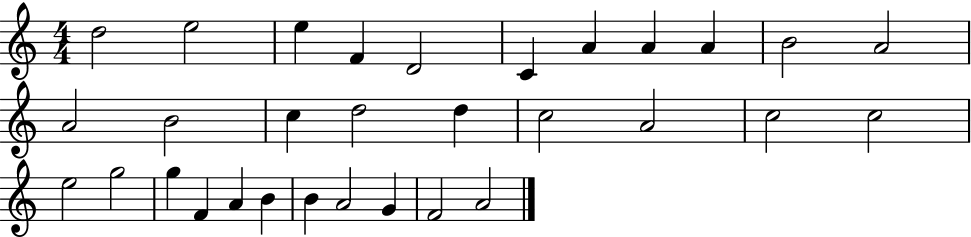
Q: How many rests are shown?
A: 0